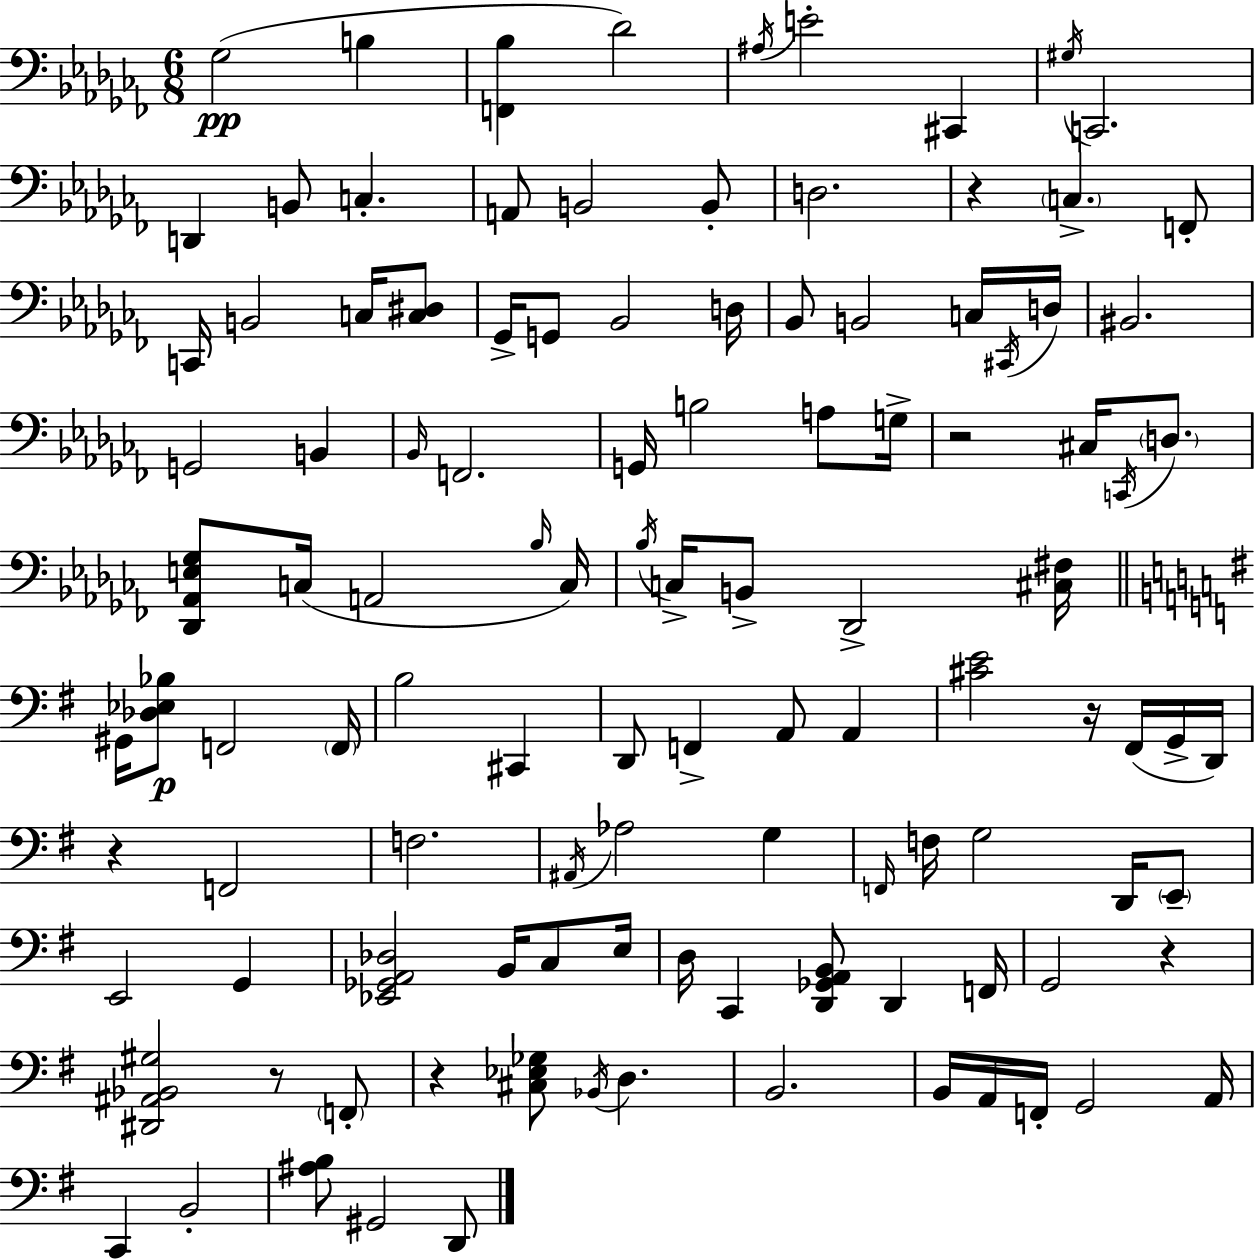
Gb3/h B3/q [F2,Bb3]/q Db4/h {A#3/s} E4/h C#2/q {G#3/s} C2/h. D2/q B2/e C3/q. A2/e B2/h B2/e D3/h. R/q C3/q. F2/e C2/s B2/h C3/s [C3,D#3]/e Gb2/s G2/e Bb2/h D3/s Bb2/e B2/h C3/s {C#2/s} D3/s B#2/h. G2/h B2/q {Bb2/s} F2/h. G2/s B3/h A3/e G3/s R/h C#3/s {C2/s} D3/e. [Db2,Ab2,E3,Gb3]/e C3/s A2/h {Bb3/s} C3/s {Bb3/s} C3/s B2/e Db2/h [C#3,F#3]/s G#2/s [Db3,Eb3,Bb3]/e F2/h F2/s B3/h C#2/q D2/e F2/q A2/e A2/q [C#4,E4]/h R/s F#2/s G2/s D2/s R/q F2/h F3/h. {A#2/s} Ab3/h G3/q {F2/s} F3/s G3/h D2/s E2/e E2/h G2/q [Eb2,Gb2,A2,Db3]/h B2/s C3/e E3/s D3/s C2/q [D2,Gb2,A2,B2]/e D2/q F2/s G2/h R/q [D#2,A#2,Bb2,G#3]/h R/e F2/e R/q [C#3,Eb3,Gb3]/e {Bb2/s} D3/q. B2/h. B2/s A2/s F2/s G2/h A2/s C2/q B2/h [A#3,B3]/e G#2/h D2/e